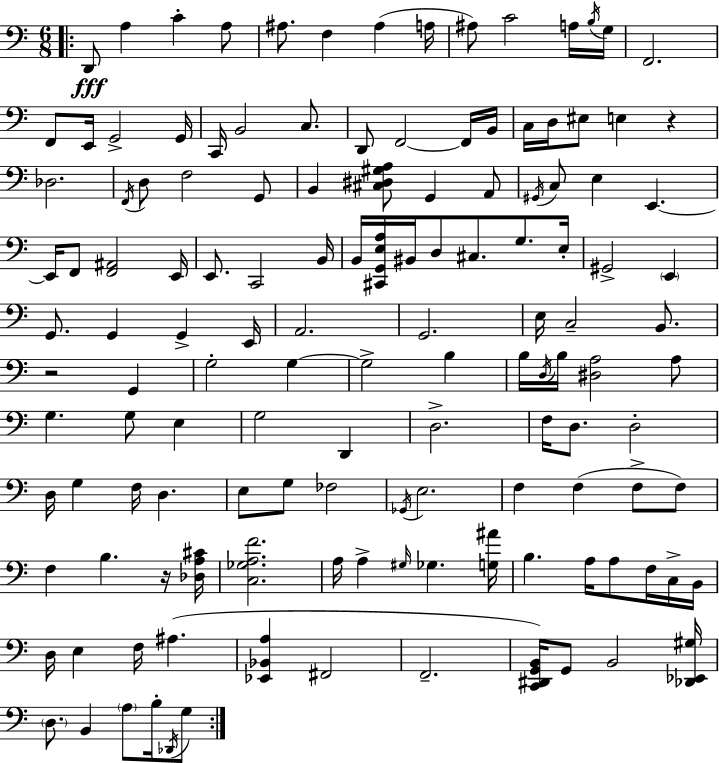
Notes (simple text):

D2/e A3/q C4/q A3/e A#3/e. F3/q A#3/q A3/s A#3/e C4/h A3/s {B3/s} G3/s F2/h. F2/e E2/s G2/h G2/s C2/s B2/h C3/e. D2/e F2/h F2/s B2/s C3/s D3/s E#3/e E3/q R/q Db3/h. {F2/s} D3/e F3/h G2/e B2/q [C#3,D#3,G#3,A3]/e G2/q A2/e {G#2/s} C3/e E3/q E2/q. E2/s F2/e [F2,A#2]/h E2/s E2/e. C2/h B2/s B2/s [C#2,G2,E3,A3]/s B#2/s D3/e C#3/e. G3/e. E3/s G#2/h E2/q G2/e. G2/q G2/q E2/s A2/h. G2/h. E3/s C3/h B2/e. R/h G2/q G3/h G3/q G3/h B3/q B3/s {D3/s} B3/s [D#3,A3]/h A3/e G3/q. G3/e E3/q G3/h D2/q D3/h. F3/s D3/e. D3/h D3/s G3/q F3/s D3/q. E3/e G3/e Fb3/h {Gb2/s} E3/h. F3/q F3/q F3/e F3/e F3/q B3/q. R/s [Db3,A3,C#4]/s [C3,Gb3,A3,F4]/h. A3/s A3/q {G#3/s} Gb3/q. [G3,A#4]/s B3/q. A3/s A3/e F3/s C3/s B2/s D3/s E3/q F3/s A#3/q. [Eb2,Bb2,A3]/q F#2/h F2/h. [C2,D#2,G2,B2]/s G2/e B2/h [Db2,Eb2,G#3]/s D3/e. B2/q A3/e B3/s {Db2/s} G3/e